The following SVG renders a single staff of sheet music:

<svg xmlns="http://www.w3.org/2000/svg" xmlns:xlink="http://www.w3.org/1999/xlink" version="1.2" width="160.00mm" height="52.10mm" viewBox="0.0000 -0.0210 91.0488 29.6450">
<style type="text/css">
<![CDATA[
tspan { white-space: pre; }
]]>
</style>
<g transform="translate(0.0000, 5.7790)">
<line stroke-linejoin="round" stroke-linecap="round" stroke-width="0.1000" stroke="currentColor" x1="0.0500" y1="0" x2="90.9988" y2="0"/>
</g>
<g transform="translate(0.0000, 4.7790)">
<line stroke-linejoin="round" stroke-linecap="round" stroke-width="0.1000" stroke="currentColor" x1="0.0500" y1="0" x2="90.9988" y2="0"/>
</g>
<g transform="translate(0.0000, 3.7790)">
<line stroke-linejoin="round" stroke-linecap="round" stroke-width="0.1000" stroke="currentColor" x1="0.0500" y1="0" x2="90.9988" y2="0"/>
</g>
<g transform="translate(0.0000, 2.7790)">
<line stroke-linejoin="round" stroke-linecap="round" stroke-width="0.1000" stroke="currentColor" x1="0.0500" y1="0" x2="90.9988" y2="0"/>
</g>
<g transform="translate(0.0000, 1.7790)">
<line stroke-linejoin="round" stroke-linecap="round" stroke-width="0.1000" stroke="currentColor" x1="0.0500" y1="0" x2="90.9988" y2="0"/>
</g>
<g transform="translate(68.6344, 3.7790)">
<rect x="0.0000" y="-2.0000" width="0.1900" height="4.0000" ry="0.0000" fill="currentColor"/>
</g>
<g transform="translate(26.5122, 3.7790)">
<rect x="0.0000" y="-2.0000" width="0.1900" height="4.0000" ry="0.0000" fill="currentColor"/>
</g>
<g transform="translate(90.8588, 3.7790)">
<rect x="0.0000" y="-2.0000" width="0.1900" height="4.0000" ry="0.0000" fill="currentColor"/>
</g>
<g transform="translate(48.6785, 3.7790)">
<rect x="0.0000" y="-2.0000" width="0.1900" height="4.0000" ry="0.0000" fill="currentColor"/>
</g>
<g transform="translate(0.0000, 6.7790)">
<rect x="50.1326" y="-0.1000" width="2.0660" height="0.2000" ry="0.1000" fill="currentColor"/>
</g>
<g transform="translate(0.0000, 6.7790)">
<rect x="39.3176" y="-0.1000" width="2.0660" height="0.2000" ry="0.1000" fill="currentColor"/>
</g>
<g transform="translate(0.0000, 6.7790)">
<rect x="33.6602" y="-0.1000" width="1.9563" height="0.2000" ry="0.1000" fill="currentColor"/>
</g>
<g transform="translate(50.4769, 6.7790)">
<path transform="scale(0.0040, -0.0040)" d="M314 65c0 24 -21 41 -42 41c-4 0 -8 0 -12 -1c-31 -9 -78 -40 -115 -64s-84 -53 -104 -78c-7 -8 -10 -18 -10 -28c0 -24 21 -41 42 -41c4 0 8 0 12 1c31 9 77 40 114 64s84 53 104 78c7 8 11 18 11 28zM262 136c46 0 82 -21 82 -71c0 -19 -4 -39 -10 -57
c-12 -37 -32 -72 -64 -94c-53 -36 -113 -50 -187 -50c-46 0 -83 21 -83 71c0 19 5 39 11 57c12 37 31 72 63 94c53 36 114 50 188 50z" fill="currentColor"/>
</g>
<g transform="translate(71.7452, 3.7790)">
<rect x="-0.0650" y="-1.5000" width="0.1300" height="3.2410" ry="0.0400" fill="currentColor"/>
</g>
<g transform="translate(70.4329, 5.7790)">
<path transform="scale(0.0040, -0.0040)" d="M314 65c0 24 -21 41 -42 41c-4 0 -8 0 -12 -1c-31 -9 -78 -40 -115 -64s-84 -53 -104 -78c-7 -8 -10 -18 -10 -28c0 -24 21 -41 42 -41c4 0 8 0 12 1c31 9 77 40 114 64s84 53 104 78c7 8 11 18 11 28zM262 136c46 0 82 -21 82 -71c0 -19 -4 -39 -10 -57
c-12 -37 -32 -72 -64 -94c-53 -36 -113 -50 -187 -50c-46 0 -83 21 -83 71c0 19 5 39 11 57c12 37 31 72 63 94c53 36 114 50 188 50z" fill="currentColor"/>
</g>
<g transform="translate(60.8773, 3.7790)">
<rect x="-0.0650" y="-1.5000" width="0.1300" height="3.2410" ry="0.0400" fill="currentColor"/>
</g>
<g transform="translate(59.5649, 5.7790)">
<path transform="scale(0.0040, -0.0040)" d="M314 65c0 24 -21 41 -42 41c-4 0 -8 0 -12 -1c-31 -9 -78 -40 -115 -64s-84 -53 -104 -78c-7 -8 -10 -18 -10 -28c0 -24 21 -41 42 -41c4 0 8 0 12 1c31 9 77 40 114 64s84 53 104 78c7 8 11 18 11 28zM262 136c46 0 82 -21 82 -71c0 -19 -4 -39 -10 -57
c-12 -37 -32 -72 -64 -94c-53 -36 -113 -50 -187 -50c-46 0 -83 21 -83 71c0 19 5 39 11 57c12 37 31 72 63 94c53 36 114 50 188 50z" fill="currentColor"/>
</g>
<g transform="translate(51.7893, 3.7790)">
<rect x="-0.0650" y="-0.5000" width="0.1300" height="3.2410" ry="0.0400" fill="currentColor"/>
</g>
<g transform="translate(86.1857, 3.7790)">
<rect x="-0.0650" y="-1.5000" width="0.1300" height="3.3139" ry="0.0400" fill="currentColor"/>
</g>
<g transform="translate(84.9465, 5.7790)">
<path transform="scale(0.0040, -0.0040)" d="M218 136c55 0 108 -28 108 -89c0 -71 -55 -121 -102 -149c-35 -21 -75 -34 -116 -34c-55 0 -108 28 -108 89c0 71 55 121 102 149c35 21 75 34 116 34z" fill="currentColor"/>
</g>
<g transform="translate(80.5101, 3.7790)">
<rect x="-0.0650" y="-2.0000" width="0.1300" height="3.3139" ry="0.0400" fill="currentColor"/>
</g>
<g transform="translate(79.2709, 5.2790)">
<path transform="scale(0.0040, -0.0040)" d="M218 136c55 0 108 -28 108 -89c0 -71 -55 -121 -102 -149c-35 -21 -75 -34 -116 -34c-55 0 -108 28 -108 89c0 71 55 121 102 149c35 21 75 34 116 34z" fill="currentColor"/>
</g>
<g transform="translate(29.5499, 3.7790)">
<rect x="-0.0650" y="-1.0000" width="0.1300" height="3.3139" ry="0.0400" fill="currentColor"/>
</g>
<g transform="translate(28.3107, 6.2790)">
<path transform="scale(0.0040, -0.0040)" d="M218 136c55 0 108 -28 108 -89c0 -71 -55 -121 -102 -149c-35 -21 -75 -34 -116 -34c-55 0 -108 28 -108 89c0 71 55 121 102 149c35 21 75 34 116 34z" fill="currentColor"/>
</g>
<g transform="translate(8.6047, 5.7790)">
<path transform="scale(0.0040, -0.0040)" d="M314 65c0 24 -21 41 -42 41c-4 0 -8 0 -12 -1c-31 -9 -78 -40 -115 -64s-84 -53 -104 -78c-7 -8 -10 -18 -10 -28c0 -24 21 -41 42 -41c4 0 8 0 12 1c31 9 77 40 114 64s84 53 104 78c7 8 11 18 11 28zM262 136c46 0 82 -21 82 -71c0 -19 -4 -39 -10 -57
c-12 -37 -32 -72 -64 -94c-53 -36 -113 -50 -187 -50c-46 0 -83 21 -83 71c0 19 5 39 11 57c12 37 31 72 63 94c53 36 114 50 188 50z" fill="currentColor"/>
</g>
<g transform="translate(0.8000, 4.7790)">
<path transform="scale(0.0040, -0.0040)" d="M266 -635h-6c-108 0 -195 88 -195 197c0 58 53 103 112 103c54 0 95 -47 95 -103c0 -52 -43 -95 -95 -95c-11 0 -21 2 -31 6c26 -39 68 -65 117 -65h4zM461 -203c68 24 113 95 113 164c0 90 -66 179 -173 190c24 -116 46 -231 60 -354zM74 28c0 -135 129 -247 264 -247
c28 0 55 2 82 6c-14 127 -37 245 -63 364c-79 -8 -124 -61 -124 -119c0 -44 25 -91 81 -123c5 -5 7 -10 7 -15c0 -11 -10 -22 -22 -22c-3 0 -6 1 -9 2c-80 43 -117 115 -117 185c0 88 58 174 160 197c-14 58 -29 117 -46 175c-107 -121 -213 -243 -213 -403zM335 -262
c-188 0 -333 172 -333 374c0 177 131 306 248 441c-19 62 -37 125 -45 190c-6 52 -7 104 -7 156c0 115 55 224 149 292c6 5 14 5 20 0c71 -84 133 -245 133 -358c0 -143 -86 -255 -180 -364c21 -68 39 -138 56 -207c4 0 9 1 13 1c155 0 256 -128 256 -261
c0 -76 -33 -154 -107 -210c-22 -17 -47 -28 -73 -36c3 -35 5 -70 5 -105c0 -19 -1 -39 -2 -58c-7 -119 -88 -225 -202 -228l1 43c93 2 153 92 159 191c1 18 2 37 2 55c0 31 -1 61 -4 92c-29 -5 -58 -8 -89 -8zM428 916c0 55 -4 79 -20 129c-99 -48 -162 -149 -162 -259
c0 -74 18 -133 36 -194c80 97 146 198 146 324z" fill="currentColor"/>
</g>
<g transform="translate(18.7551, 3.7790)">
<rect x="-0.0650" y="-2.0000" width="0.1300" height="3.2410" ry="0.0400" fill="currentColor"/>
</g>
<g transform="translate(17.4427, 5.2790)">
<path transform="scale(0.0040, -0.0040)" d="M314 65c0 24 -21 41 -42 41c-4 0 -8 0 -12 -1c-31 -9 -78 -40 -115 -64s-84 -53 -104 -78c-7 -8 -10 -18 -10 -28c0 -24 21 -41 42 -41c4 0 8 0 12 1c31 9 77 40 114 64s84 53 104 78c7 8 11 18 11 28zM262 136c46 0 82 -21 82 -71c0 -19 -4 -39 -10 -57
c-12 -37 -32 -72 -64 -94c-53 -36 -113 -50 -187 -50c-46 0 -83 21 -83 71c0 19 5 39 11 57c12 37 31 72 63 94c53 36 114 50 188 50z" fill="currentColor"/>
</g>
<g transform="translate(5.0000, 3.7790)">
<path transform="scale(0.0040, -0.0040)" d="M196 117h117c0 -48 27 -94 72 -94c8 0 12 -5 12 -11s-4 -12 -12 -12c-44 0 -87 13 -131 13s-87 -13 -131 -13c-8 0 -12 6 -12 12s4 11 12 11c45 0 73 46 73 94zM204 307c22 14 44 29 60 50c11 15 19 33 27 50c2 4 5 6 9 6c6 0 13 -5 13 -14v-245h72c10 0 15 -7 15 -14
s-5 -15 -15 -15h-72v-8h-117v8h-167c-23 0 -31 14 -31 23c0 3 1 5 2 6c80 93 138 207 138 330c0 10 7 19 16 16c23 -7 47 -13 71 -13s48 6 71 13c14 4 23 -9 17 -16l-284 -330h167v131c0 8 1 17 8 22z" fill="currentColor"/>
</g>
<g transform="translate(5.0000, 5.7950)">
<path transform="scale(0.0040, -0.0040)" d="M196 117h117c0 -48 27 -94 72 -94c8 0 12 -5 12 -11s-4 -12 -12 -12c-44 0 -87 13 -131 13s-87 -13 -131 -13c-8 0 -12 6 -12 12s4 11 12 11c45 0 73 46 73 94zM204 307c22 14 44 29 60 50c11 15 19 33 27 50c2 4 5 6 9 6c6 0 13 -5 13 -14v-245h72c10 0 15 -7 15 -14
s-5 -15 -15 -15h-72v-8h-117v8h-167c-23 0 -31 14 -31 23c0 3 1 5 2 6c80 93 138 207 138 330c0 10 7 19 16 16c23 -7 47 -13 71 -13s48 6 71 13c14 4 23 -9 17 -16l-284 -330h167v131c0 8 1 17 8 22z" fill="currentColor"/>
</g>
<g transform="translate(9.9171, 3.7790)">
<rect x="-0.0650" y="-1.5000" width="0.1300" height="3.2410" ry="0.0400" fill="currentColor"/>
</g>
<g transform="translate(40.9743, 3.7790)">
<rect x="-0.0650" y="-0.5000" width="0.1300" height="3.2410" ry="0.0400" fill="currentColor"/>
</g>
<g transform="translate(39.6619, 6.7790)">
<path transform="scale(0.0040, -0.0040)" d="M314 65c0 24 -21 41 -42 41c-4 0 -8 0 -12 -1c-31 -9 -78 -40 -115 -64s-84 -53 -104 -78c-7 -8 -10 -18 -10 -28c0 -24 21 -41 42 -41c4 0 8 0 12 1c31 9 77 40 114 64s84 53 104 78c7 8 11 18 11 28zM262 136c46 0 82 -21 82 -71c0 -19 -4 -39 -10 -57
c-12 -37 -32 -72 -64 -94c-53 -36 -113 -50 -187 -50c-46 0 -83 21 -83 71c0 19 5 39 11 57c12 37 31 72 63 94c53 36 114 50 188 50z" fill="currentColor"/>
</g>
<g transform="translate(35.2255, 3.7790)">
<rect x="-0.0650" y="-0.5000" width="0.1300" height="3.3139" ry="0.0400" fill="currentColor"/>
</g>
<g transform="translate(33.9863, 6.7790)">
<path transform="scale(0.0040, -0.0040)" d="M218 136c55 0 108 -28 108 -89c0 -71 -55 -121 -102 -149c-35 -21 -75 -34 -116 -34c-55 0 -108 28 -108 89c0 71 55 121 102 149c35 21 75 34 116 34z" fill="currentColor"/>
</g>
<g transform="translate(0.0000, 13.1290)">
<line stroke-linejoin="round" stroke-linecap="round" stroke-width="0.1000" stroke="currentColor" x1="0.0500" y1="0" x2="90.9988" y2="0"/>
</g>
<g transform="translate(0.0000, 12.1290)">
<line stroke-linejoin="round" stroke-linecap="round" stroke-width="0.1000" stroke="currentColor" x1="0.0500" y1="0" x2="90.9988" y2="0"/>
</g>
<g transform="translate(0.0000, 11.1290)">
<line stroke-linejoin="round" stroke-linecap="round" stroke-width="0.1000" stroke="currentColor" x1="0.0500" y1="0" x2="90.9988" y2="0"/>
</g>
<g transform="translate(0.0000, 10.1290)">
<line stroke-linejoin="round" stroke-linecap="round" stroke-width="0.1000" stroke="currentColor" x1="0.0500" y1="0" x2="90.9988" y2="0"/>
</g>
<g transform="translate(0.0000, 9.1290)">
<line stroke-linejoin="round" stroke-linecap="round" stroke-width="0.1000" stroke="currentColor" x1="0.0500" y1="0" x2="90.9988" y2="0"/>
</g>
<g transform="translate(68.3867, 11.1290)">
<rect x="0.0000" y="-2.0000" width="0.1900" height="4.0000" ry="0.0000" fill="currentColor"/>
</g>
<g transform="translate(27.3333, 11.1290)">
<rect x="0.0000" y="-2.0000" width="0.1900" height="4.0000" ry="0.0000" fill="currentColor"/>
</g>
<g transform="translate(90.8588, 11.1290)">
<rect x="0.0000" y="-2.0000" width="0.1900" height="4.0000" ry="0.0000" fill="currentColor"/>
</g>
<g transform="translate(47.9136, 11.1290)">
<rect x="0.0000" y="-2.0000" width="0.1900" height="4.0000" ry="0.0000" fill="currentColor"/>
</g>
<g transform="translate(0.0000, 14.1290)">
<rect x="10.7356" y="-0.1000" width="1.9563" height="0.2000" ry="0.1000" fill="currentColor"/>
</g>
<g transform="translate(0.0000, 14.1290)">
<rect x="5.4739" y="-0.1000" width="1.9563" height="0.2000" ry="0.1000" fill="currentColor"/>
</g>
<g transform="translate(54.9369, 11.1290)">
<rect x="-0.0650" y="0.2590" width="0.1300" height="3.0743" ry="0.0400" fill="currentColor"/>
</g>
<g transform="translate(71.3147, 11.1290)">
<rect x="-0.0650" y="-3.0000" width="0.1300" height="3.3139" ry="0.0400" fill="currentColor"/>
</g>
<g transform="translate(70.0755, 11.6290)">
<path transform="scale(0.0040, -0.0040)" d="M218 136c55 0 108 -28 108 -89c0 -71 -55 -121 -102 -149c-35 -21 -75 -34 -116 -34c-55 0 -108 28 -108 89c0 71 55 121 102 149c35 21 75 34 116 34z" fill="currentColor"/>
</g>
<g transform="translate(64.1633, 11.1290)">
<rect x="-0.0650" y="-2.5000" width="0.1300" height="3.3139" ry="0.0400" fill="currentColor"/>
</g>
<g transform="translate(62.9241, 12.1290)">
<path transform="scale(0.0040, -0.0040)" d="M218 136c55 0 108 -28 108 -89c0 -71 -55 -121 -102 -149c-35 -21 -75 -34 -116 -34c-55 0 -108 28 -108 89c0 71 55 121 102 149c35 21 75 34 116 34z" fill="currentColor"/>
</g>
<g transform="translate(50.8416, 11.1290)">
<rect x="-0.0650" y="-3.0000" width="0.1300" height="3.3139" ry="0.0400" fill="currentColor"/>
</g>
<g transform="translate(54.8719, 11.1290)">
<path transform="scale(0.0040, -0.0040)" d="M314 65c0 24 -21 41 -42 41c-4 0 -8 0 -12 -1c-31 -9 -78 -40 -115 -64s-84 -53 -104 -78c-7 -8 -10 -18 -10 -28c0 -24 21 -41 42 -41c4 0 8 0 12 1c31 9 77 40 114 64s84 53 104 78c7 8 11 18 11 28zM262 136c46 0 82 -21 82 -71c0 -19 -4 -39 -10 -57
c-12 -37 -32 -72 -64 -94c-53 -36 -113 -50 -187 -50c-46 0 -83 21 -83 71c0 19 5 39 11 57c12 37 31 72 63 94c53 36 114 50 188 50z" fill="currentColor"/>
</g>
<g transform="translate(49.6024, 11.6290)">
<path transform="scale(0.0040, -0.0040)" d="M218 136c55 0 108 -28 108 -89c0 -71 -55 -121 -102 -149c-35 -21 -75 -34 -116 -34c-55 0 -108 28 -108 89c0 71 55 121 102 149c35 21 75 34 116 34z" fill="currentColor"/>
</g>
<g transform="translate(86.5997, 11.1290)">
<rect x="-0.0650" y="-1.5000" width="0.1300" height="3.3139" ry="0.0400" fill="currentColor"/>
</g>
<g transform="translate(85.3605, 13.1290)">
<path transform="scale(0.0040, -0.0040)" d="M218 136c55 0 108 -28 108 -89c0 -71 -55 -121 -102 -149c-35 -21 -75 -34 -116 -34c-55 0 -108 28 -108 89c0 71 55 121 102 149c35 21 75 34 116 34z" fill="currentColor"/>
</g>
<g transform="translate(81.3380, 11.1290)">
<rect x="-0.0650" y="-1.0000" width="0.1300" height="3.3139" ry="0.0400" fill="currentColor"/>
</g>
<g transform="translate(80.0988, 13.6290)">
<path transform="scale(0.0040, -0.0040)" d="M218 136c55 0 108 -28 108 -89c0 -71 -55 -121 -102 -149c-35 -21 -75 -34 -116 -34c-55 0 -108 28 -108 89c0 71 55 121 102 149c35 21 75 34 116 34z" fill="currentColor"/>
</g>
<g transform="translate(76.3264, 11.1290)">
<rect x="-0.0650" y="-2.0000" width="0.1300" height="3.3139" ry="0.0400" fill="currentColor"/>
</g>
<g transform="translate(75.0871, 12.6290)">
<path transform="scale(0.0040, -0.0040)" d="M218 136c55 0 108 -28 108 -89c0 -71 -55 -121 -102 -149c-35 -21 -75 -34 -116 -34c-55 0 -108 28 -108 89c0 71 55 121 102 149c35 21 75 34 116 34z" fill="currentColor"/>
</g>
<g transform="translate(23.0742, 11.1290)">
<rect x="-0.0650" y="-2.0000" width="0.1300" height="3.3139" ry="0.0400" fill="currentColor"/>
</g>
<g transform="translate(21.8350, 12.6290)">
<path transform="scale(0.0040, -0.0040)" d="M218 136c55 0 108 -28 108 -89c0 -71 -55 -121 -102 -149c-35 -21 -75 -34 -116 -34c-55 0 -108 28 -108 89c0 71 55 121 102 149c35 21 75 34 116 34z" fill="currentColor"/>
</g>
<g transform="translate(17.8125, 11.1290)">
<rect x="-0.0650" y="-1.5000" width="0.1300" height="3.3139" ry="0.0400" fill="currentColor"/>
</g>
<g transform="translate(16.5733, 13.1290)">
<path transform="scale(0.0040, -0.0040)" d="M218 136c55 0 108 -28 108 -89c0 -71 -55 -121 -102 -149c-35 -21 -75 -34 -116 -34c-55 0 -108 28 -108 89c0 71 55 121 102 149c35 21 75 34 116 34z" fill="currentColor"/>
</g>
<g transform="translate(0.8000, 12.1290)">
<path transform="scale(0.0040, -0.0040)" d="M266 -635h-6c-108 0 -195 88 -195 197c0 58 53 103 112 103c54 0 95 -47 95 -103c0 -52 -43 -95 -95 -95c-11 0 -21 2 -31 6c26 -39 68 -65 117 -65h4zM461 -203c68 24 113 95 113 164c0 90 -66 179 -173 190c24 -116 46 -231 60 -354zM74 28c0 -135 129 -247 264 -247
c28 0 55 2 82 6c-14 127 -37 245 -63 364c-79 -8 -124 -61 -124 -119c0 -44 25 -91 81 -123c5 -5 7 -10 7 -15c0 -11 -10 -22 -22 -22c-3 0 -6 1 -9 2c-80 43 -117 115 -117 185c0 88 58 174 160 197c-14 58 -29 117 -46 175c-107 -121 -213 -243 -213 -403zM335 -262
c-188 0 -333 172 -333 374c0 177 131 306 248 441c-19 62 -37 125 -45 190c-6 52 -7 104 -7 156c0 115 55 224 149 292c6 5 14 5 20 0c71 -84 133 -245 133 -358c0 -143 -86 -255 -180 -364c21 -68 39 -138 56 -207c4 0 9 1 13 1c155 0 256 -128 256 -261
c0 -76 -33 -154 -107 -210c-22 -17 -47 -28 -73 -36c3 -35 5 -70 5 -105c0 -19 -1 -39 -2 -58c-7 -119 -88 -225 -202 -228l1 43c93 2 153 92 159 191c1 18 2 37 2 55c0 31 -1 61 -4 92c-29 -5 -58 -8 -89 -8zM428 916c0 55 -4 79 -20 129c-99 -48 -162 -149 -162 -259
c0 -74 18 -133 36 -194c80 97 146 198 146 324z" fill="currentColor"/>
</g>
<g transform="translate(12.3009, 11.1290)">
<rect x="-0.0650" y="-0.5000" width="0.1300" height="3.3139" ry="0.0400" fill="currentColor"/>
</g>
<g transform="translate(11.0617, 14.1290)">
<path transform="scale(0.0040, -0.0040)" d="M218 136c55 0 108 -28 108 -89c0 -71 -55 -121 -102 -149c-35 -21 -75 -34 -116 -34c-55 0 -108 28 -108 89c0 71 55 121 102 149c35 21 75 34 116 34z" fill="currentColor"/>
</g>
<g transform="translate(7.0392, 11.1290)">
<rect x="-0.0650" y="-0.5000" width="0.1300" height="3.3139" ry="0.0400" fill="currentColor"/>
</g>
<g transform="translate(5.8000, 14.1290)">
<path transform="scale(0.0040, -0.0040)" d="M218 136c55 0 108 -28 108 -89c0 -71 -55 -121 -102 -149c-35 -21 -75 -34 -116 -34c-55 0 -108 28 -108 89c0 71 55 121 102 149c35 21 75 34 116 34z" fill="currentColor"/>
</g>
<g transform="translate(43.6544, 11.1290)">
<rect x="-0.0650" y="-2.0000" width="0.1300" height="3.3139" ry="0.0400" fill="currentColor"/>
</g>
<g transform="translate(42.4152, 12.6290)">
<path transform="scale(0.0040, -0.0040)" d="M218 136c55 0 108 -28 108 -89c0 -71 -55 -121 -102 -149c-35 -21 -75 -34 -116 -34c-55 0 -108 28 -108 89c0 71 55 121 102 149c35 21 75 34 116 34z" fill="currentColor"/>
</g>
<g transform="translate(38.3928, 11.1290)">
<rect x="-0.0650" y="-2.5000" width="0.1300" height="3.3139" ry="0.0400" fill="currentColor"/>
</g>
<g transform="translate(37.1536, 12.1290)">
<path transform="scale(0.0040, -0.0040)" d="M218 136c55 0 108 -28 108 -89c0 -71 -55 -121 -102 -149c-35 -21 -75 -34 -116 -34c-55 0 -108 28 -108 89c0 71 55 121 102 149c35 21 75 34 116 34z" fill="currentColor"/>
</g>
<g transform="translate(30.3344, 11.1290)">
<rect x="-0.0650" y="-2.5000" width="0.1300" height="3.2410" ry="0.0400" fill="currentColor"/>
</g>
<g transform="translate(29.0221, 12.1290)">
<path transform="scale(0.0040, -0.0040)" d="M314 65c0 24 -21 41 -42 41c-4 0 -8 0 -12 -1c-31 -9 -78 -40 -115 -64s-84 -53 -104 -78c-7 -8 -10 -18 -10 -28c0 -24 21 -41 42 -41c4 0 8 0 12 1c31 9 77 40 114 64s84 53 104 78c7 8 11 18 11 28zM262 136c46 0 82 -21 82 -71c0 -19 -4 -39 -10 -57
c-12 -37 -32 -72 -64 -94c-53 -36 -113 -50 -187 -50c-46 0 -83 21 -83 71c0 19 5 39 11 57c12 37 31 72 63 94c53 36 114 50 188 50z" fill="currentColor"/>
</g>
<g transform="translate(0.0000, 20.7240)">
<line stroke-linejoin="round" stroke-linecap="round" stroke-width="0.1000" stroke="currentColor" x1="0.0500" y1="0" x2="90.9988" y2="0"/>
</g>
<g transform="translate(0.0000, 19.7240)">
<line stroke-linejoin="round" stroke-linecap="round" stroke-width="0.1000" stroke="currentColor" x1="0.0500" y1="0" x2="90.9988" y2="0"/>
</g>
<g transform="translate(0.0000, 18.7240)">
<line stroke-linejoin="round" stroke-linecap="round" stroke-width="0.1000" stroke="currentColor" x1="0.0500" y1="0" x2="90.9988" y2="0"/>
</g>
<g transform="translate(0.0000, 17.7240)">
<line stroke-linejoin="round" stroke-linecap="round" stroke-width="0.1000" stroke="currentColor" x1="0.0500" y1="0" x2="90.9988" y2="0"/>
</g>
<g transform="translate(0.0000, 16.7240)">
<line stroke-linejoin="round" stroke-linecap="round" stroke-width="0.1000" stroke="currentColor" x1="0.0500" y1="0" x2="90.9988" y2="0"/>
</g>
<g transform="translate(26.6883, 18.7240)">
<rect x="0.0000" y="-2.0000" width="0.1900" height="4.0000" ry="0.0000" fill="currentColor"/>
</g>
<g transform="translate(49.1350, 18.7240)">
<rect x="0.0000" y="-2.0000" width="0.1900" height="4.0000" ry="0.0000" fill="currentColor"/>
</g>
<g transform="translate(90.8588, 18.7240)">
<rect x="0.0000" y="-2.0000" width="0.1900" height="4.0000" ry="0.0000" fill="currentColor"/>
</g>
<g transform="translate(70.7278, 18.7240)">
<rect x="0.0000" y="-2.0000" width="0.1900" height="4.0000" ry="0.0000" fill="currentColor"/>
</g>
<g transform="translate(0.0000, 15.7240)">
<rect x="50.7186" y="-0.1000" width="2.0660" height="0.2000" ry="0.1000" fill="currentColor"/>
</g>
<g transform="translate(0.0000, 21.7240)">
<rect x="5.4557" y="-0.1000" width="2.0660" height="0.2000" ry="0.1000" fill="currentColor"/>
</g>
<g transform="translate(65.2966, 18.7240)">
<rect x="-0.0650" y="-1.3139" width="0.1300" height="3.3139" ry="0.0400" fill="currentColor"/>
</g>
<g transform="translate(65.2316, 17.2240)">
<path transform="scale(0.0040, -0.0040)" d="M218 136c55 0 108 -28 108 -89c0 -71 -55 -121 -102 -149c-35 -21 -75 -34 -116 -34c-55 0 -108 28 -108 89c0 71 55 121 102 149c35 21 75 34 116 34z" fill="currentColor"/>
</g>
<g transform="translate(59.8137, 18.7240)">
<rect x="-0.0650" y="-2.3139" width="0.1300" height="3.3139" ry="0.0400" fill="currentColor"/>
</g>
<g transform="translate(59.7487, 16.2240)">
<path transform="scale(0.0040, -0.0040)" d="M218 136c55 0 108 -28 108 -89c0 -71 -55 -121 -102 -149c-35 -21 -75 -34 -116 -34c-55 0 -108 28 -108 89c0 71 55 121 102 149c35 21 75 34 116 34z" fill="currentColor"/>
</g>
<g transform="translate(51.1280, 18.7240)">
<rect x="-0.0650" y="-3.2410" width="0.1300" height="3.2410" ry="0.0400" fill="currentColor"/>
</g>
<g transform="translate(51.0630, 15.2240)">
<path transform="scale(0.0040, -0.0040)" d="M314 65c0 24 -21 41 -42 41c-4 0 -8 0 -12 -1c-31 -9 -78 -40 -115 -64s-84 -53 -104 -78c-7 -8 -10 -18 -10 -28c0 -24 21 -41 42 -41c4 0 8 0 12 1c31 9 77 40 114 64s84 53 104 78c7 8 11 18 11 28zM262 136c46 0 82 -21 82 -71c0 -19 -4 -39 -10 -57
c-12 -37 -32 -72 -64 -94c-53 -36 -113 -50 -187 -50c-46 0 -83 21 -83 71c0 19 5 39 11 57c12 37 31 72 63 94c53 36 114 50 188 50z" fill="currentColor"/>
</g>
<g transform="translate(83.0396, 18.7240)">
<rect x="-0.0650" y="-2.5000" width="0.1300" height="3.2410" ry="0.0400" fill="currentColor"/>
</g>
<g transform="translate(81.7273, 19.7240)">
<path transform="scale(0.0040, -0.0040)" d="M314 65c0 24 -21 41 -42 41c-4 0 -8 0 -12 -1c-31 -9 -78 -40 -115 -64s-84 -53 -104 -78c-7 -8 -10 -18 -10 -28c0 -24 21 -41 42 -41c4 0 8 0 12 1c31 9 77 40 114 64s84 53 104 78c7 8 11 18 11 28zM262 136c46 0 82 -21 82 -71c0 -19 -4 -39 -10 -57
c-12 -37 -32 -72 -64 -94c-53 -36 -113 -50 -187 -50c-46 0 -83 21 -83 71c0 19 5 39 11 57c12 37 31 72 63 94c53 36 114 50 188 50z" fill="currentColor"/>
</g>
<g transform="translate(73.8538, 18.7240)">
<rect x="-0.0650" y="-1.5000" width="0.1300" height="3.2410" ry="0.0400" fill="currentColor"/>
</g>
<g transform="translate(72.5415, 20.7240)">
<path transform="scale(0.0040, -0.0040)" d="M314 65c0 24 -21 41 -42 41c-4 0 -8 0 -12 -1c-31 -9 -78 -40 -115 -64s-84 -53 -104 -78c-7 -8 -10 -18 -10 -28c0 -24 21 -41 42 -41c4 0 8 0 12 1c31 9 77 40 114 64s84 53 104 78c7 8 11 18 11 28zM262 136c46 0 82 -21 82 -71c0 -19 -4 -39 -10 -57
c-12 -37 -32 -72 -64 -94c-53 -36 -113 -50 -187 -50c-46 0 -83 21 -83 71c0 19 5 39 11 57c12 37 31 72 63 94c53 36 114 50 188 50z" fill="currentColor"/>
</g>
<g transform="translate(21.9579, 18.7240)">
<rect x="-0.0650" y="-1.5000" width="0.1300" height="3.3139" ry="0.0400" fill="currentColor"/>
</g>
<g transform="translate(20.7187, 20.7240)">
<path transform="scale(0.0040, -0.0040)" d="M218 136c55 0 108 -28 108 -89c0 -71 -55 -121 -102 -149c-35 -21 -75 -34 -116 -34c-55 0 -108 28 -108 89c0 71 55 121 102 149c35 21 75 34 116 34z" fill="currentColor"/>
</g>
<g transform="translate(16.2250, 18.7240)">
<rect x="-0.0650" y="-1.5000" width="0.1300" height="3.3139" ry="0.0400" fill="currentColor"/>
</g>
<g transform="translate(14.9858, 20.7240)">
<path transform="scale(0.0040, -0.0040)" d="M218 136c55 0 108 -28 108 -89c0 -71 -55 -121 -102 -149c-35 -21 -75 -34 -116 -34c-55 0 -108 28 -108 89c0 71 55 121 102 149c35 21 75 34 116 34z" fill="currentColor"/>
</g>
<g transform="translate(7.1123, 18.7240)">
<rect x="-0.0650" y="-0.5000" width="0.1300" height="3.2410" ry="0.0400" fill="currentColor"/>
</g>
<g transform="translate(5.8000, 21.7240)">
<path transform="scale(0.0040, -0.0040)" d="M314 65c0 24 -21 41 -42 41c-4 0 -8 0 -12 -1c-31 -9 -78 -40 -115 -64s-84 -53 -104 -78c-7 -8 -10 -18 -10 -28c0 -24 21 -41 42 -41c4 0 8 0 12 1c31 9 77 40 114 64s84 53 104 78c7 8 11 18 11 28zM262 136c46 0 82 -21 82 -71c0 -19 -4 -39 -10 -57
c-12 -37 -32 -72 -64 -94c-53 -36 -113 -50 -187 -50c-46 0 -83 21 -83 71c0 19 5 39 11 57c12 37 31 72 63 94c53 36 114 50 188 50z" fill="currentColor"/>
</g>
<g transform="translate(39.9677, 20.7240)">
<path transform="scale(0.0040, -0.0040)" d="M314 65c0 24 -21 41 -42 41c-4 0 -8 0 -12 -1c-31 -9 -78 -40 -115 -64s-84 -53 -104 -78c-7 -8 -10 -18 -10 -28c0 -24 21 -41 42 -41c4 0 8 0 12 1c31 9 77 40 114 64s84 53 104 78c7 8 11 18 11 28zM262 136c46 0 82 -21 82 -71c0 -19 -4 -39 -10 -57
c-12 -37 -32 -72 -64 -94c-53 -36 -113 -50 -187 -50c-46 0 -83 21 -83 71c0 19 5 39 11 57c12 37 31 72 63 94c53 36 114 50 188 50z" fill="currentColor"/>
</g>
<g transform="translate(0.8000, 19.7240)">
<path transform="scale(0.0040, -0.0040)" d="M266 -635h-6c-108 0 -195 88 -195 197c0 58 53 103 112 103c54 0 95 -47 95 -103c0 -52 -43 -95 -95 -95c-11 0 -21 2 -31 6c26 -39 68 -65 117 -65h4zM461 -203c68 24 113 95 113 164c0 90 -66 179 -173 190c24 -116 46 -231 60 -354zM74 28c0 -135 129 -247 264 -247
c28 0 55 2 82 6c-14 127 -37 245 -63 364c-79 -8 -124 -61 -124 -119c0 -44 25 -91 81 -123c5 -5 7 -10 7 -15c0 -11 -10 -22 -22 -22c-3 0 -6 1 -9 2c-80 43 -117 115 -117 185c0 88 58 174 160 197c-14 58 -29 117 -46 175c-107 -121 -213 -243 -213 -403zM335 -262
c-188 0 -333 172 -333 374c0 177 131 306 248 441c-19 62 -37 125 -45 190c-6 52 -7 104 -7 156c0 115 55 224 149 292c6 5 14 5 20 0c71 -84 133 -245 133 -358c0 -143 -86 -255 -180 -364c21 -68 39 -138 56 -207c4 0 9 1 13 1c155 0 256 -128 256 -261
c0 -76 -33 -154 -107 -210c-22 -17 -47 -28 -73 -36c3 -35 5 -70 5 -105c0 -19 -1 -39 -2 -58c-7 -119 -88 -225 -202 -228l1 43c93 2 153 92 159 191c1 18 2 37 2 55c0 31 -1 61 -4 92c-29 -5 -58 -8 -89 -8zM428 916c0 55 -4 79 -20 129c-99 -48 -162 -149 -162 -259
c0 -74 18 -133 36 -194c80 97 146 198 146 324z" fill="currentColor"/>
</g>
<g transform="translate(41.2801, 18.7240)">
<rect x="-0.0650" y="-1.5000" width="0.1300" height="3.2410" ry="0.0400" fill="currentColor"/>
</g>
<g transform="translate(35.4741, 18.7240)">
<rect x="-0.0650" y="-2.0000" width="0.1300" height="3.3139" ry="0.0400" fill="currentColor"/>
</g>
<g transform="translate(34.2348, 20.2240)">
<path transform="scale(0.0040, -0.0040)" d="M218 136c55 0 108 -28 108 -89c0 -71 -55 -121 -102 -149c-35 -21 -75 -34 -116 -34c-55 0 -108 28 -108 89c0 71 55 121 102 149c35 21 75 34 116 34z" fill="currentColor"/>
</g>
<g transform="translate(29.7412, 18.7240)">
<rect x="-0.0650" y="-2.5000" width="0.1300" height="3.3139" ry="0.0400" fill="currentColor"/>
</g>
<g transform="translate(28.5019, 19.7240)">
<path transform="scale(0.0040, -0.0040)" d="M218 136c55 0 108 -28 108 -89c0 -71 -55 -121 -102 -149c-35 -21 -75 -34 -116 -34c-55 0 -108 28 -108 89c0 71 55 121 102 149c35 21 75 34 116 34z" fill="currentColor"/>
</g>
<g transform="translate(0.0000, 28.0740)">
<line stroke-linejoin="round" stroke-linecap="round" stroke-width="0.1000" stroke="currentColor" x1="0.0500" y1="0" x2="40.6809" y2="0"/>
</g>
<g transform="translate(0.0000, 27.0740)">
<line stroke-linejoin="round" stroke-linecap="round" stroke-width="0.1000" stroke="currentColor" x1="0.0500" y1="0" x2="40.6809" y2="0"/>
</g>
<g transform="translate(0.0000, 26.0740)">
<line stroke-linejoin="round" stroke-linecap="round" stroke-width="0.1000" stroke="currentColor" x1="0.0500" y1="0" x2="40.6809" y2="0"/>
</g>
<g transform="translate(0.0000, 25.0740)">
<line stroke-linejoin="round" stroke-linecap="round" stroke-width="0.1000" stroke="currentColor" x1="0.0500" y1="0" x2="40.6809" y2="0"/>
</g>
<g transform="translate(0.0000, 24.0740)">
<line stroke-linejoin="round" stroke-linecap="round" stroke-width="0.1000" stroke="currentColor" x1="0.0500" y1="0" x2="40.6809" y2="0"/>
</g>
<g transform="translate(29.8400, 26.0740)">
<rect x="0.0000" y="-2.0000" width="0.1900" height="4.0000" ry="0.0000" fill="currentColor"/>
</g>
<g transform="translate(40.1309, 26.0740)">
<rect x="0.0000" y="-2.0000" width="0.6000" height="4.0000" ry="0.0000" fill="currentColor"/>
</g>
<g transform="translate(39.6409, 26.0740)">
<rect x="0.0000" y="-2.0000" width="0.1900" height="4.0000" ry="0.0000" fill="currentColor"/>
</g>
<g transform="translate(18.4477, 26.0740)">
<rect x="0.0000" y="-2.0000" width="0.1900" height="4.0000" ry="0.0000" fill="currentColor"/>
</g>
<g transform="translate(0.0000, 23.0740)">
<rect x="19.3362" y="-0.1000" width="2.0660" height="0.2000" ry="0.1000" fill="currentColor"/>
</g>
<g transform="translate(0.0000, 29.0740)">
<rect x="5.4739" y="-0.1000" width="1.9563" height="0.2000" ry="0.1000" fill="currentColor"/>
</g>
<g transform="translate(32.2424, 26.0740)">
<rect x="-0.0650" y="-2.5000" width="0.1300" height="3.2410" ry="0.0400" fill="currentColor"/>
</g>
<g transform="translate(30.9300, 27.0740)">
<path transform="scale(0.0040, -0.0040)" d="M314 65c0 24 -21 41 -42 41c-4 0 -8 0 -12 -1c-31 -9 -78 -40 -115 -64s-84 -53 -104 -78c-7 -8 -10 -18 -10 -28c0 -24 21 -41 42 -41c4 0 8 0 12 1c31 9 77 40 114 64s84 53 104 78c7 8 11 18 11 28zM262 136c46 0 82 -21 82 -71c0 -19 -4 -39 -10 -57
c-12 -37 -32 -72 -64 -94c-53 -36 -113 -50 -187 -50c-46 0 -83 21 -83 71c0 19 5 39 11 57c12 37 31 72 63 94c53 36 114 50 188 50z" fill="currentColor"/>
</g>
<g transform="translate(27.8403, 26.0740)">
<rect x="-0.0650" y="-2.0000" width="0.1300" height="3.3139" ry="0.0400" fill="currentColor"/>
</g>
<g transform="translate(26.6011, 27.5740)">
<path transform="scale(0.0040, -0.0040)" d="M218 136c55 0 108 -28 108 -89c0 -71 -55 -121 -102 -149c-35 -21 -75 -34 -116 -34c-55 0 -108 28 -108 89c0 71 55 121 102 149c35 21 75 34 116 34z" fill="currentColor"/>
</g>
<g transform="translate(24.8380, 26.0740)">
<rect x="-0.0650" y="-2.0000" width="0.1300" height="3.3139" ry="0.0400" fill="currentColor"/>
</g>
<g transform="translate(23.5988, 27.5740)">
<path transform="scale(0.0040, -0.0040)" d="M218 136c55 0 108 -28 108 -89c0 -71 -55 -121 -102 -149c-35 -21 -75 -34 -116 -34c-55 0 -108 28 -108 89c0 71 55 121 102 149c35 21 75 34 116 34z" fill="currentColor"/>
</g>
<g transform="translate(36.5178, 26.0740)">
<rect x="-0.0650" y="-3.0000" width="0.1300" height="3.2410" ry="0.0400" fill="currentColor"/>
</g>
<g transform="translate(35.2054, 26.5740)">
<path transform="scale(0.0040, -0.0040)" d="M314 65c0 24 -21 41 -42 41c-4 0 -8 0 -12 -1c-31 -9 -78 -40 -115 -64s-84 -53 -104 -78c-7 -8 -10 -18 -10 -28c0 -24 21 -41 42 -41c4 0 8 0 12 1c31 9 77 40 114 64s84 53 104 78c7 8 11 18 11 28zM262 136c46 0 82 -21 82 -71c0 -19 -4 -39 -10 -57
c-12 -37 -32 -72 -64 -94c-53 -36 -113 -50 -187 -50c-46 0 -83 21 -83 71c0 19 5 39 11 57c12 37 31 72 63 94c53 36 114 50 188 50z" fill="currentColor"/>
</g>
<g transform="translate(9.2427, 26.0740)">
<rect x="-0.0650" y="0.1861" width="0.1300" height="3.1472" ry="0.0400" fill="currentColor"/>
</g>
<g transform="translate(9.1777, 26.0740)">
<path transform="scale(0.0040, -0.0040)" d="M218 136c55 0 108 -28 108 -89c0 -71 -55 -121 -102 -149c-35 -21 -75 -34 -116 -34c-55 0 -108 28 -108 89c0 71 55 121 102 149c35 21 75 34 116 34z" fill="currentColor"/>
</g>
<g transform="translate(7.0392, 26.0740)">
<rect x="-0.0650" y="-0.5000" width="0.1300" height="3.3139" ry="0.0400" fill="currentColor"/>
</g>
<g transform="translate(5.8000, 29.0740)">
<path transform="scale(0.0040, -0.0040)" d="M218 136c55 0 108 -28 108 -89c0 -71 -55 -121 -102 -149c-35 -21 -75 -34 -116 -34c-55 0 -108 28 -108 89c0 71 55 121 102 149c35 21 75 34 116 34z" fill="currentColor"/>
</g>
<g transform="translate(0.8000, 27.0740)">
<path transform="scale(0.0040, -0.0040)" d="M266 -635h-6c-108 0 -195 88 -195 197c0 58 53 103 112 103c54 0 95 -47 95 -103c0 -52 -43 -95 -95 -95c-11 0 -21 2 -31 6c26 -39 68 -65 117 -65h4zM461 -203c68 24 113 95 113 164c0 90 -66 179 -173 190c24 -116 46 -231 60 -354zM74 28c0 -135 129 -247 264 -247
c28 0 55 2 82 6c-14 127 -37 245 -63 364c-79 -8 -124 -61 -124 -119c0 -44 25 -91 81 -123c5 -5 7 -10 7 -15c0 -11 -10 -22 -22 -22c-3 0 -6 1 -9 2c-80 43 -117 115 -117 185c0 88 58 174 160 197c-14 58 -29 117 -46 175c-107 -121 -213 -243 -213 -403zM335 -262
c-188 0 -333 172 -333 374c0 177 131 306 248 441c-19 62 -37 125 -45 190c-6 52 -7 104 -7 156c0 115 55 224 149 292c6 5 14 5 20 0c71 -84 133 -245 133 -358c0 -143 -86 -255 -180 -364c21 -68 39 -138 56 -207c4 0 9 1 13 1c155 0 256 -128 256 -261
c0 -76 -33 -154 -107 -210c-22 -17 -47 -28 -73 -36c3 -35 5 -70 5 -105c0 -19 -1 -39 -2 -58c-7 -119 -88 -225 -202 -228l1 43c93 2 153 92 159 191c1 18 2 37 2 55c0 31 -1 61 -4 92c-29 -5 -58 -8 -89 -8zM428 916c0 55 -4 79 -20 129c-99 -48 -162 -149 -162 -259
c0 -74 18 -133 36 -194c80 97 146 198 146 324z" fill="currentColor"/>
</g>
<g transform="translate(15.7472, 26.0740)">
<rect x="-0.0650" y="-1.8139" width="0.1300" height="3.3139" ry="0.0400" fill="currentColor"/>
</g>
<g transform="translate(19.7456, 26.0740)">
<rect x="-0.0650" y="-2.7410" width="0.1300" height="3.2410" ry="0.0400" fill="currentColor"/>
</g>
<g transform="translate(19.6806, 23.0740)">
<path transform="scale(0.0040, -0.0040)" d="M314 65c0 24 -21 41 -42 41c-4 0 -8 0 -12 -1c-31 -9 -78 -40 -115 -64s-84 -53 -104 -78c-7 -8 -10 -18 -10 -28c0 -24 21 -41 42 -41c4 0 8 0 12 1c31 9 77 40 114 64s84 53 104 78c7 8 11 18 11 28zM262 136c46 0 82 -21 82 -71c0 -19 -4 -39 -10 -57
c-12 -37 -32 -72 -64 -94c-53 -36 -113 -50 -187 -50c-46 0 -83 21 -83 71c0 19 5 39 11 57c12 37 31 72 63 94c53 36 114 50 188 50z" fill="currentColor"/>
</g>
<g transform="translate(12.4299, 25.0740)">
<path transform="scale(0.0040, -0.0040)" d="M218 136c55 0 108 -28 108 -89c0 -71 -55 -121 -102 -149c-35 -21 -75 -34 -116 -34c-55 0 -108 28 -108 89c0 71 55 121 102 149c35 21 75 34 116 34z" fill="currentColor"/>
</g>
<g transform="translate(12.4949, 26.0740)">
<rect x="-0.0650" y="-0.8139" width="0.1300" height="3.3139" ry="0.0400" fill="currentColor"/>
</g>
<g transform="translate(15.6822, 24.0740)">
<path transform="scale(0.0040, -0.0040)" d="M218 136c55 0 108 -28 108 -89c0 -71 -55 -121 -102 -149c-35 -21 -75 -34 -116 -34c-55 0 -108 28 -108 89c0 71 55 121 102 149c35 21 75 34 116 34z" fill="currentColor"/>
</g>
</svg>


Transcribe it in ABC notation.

X:1
T:
M:4/4
L:1/8
K:C
E4 F4 | D2 C2 C4 | C4 E4 | E4 F2 E2 |
C2 C2 E2 F2 | G4 G2 F2 | A2 B4 G2 | A2 F2 D2 E2 |
C4 E2 E2 | G2 F2 E4 | b4 g2 e2 | E4 G4 |
C2 B2 d2 f2 | a4 F2 F2 | G4 A4 |]